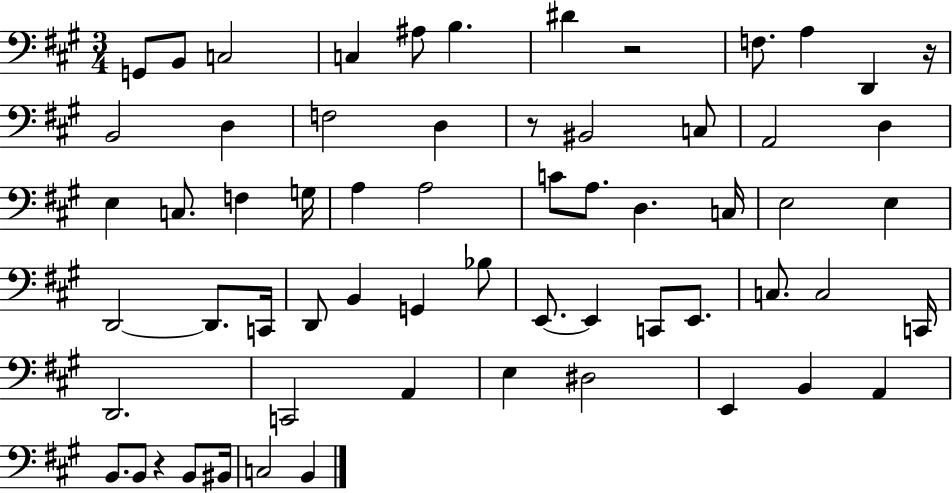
{
  \clef bass
  \numericTimeSignature
  \time 3/4
  \key a \major
  g,8 b,8 c2 | c4 ais8 b4. | dis'4 r2 | f8. a4 d,4 r16 | \break b,2 d4 | f2 d4 | r8 bis,2 c8 | a,2 d4 | \break e4 c8. f4 g16 | a4 a2 | c'8 a8. d4. c16 | e2 e4 | \break d,2~ d,8. c,16 | d,8 b,4 g,4 bes8 | e,8.~ e,4 c,8 e,8. | c8. c2 c,16 | \break d,2. | c,2 a,4 | e4 dis2 | e,4 b,4 a,4 | \break b,8. b,8 r4 b,8 bis,16 | c2 b,4 | \bar "|."
}